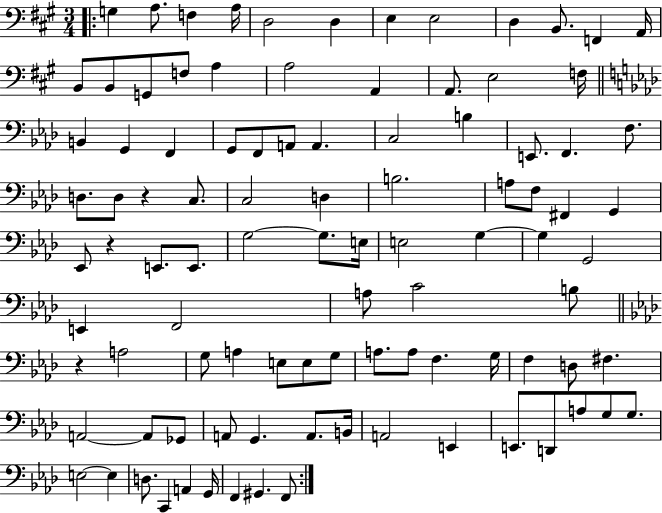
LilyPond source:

{
  \clef bass
  \numericTimeSignature
  \time 3/4
  \key a \major
  \repeat volta 2 { \bar ".|:" g4 a8. f4 a16 | d2 d4 | e4 e2 | d4 b,8. f,4 a,16 | \break b,8 b,8 g,8 f8 a4 | a2 a,4 | a,8. e2 f16 | \bar "||" \break \key f \minor b,4 g,4 f,4 | g,8 f,8 a,8 a,4. | c2 b4 | e,8. f,4. f8. | \break d8. d8 r4 c8. | c2 d4 | b2. | a8 f8 fis,4 g,4 | \break ees,8 r4 e,8. e,8. | g2~ g8. e16 | e2 g4~ | g4 g,2 | \break e,4 f,2 | a8 c'2 b8 | \bar "||" \break \key f \minor r4 a2 | g8 a4 e8 e8 g8 | a8. a8 f4. g16 | f4 d8 fis4. | \break a,2~ a,8 ges,8 | a,8 g,4. a,8. b,16 | a,2 e,4 | e,8. d,8 a8 g8 g8. | \break e2~ e4 | d8. c,4 a,4 g,16 | f,4 gis,4. f,8 | }
}